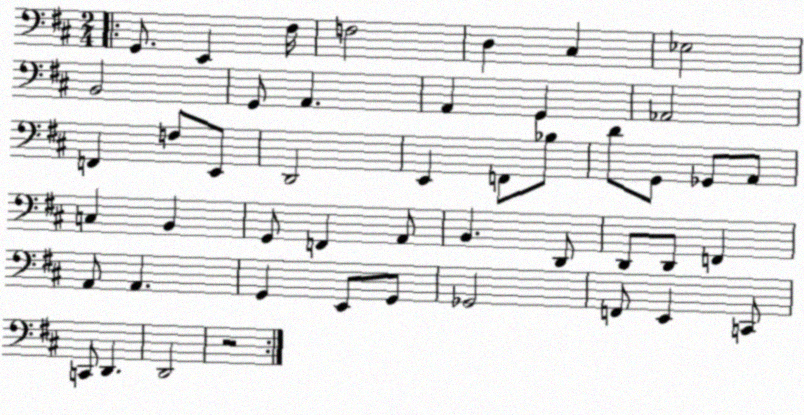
X:1
T:
M:2/4
L:1/8
K:D clef=bass
|: G,,3/2 E,,2 F,/2 | =F,4 | D,2 C,2 | _E,4 |
B,,4 | G,, A,,3 | A,,2 G,,2 | _A,,4 |
=F,,2 =F, E,, | D,,4 | E,,2 =F,, _B, | D G,, _G,, A,, |
=C,2 B,,2 | G,, =F,,2 A,, | B,,3 D,, | D,, D,, =F,,2 |
A,, A,,3 | G,,2 E,, G,, | _G,,4 | =F,, E,,2 =C,, |
=C,, D,,3 | D,,4 | z4 :|